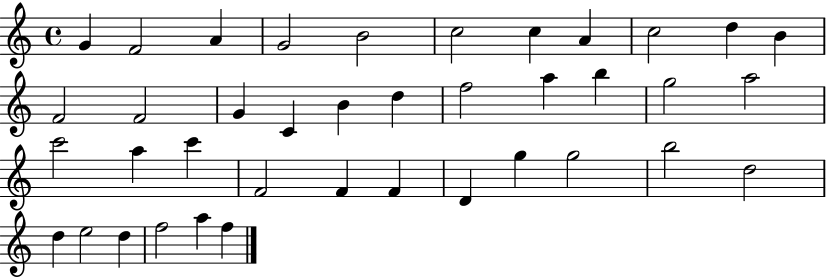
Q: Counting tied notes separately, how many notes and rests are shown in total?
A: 39